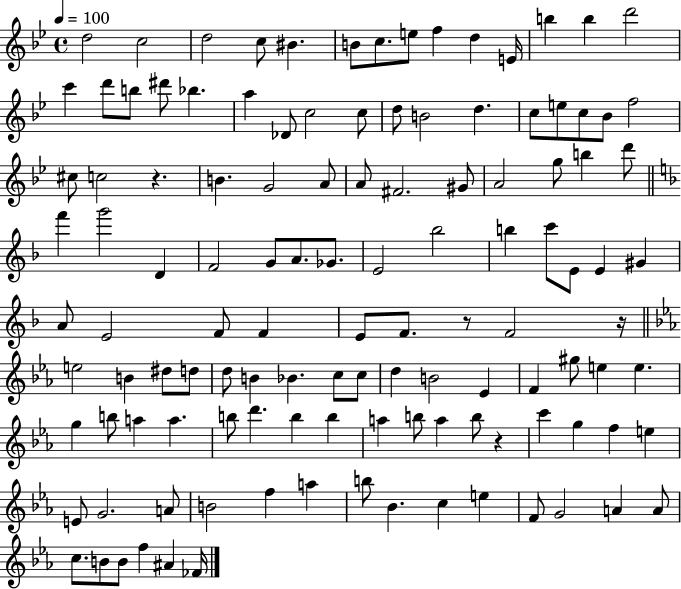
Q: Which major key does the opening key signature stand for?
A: Bb major